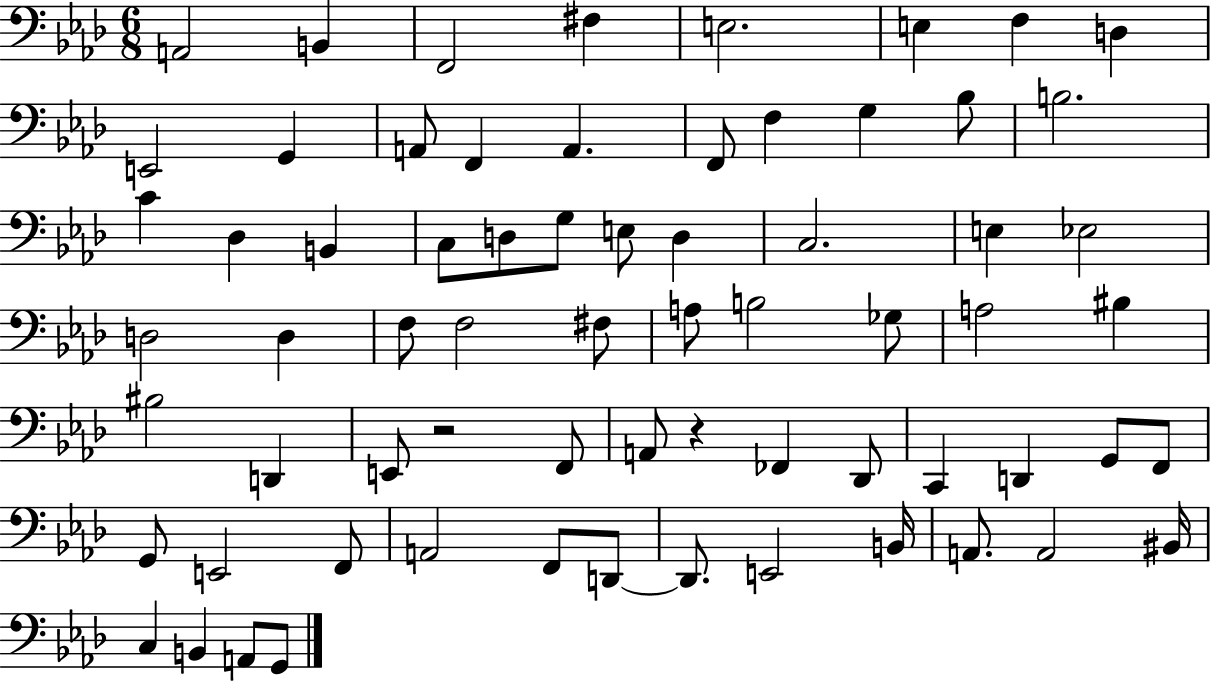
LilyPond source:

{
  \clef bass
  \numericTimeSignature
  \time 6/8
  \key aes \major
  a,2 b,4 | f,2 fis4 | e2. | e4 f4 d4 | \break e,2 g,4 | a,8 f,4 a,4. | f,8 f4 g4 bes8 | b2. | \break c'4 des4 b,4 | c8 d8 g8 e8 d4 | c2. | e4 ees2 | \break d2 d4 | f8 f2 fis8 | a8 b2 ges8 | a2 bis4 | \break bis2 d,4 | e,8 r2 f,8 | a,8 r4 fes,4 des,8 | c,4 d,4 g,8 f,8 | \break g,8 e,2 f,8 | a,2 f,8 d,8~ | d,8. e,2 b,16 | a,8. a,2 bis,16 | \break c4 b,4 a,8 g,8 | \bar "|."
}